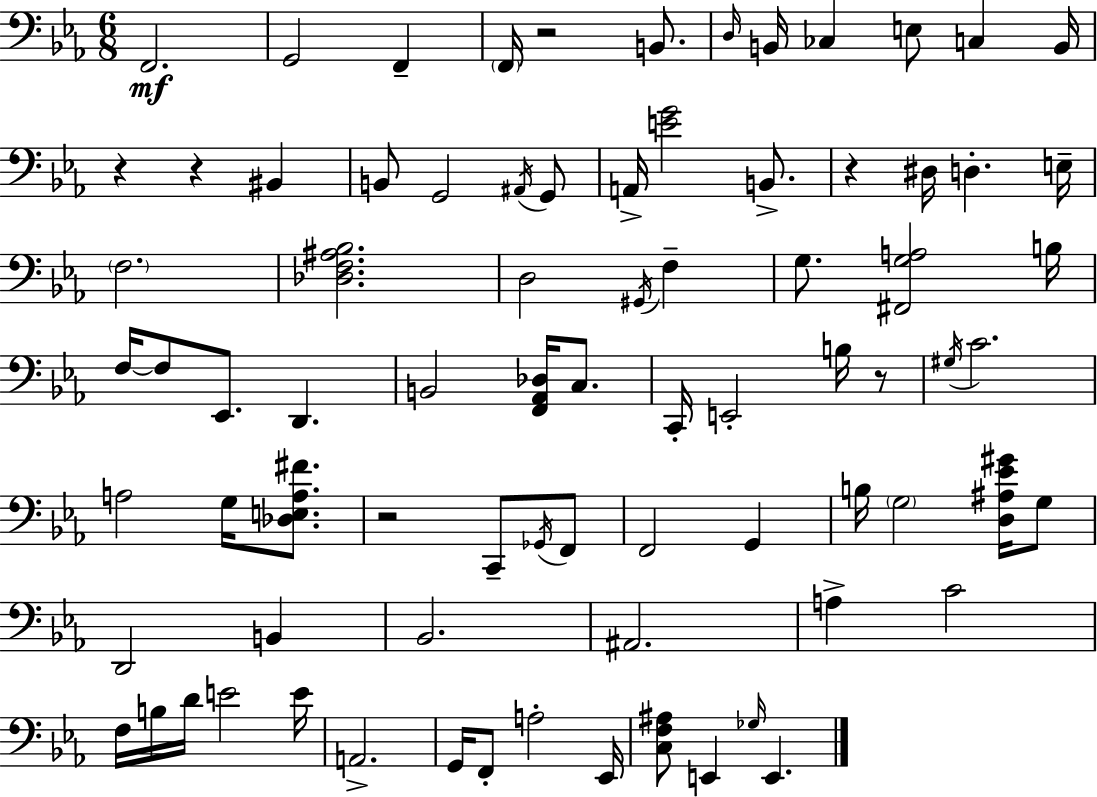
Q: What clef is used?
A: bass